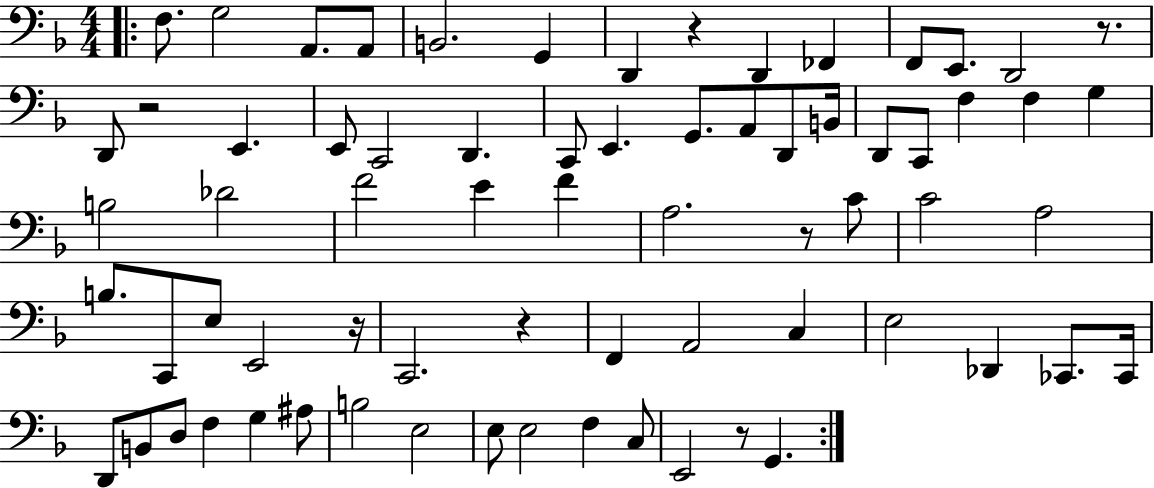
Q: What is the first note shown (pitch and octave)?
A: F3